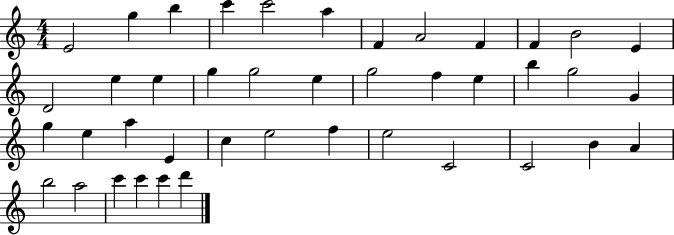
{
  \clef treble
  \numericTimeSignature
  \time 4/4
  \key c \major
  e'2 g''4 b''4 | c'''4 c'''2 a''4 | f'4 a'2 f'4 | f'4 b'2 e'4 | \break d'2 e''4 e''4 | g''4 g''2 e''4 | g''2 f''4 e''4 | b''4 g''2 g'4 | \break g''4 e''4 a''4 e'4 | c''4 e''2 f''4 | e''2 c'2 | c'2 b'4 a'4 | \break b''2 a''2 | c'''4 c'''4 c'''4 d'''4 | \bar "|."
}